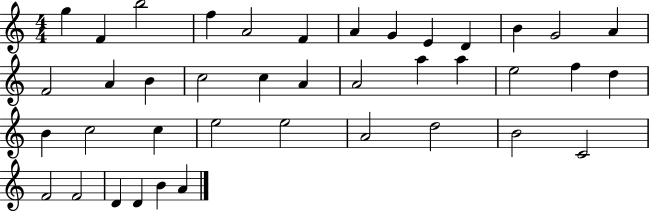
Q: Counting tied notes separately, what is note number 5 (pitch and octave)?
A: A4